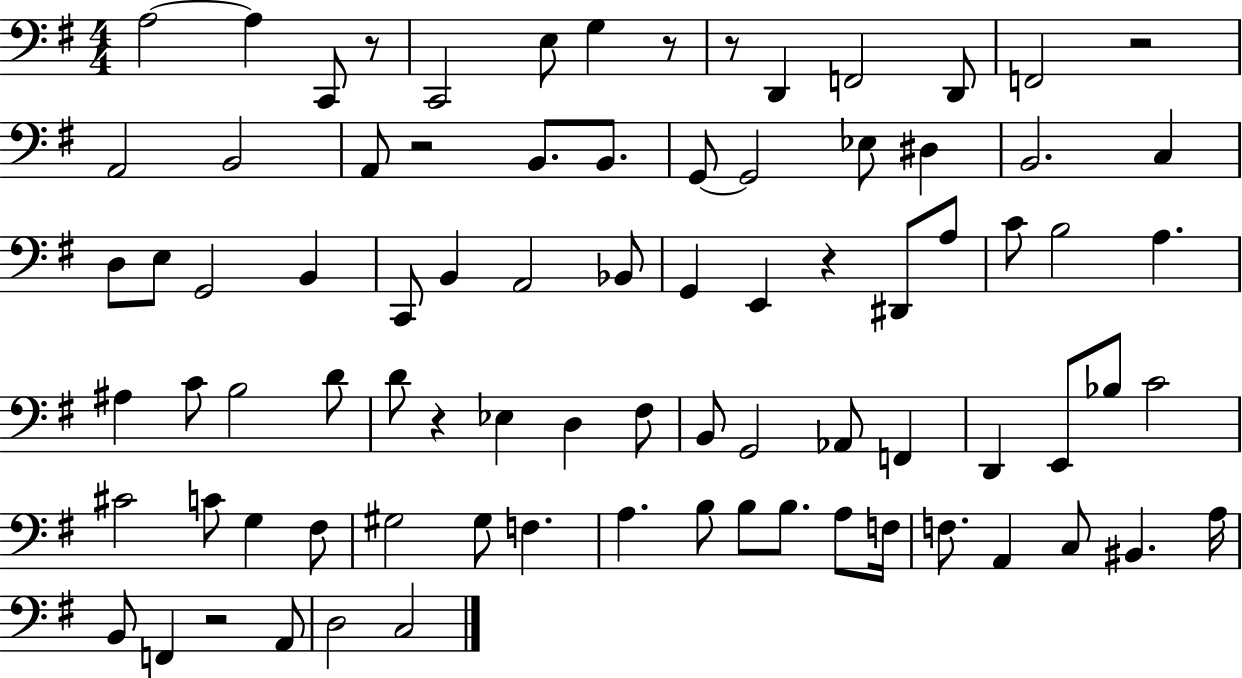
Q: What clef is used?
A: bass